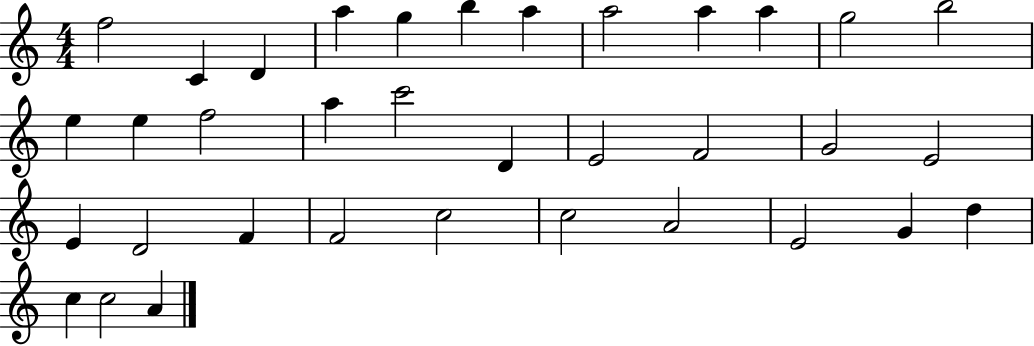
F5/h C4/q D4/q A5/q G5/q B5/q A5/q A5/h A5/q A5/q G5/h B5/h E5/q E5/q F5/h A5/q C6/h D4/q E4/h F4/h G4/h E4/h E4/q D4/h F4/q F4/h C5/h C5/h A4/h E4/h G4/q D5/q C5/q C5/h A4/q